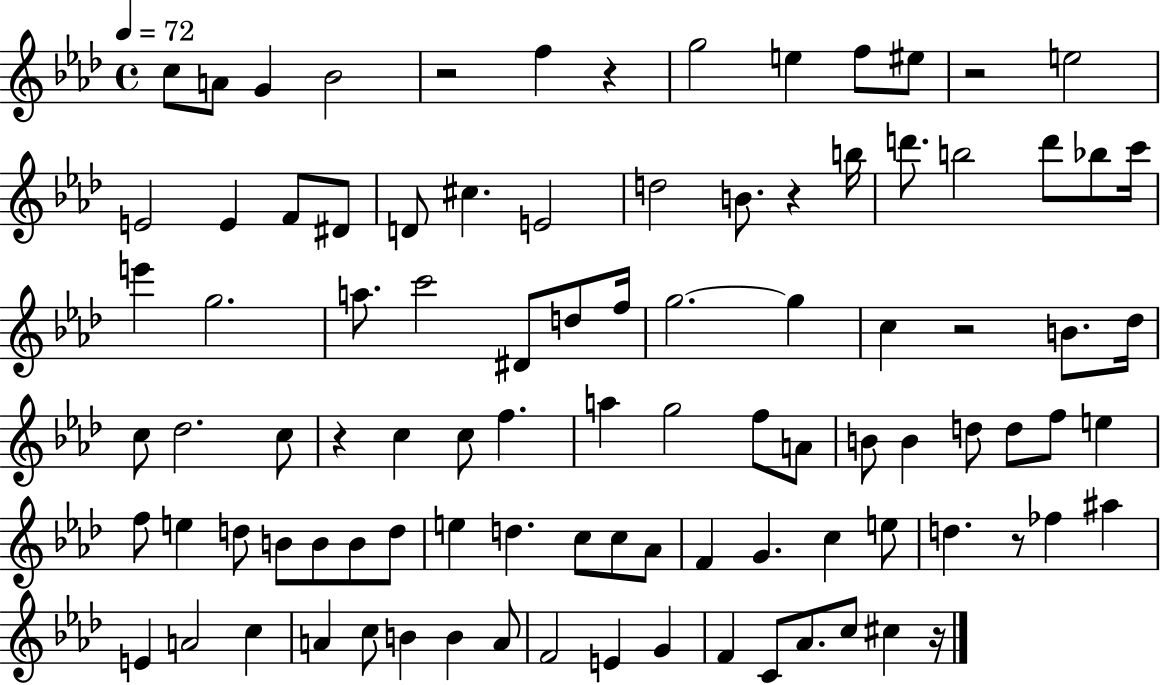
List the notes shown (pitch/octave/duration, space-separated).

C5/e A4/e G4/q Bb4/h R/h F5/q R/q G5/h E5/q F5/e E#5/e R/h E5/h E4/h E4/q F4/e D#4/e D4/e C#5/q. E4/h D5/h B4/e. R/q B5/s D6/e. B5/h D6/e Bb5/e C6/s E6/q G5/h. A5/e. C6/h D#4/e D5/e F5/s G5/h. G5/q C5/q R/h B4/e. Db5/s C5/e Db5/h. C5/e R/q C5/q C5/e F5/q. A5/q G5/h F5/e A4/e B4/e B4/q D5/e D5/e F5/e E5/q F5/e E5/q D5/e B4/e B4/e B4/e D5/e E5/q D5/q. C5/e C5/e Ab4/e F4/q G4/q. C5/q E5/e D5/q. R/e Fb5/q A#5/q E4/q A4/h C5/q A4/q C5/e B4/q B4/q A4/e F4/h E4/q G4/q F4/q C4/e Ab4/e. C5/e C#5/q R/s